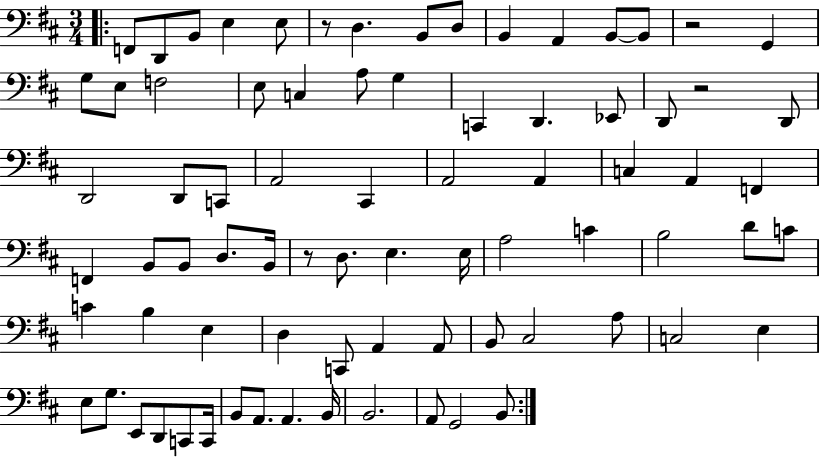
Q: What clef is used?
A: bass